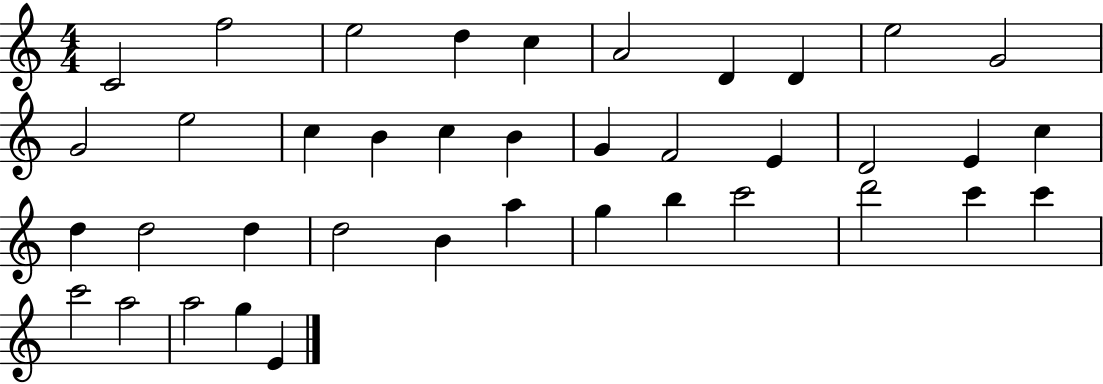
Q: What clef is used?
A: treble